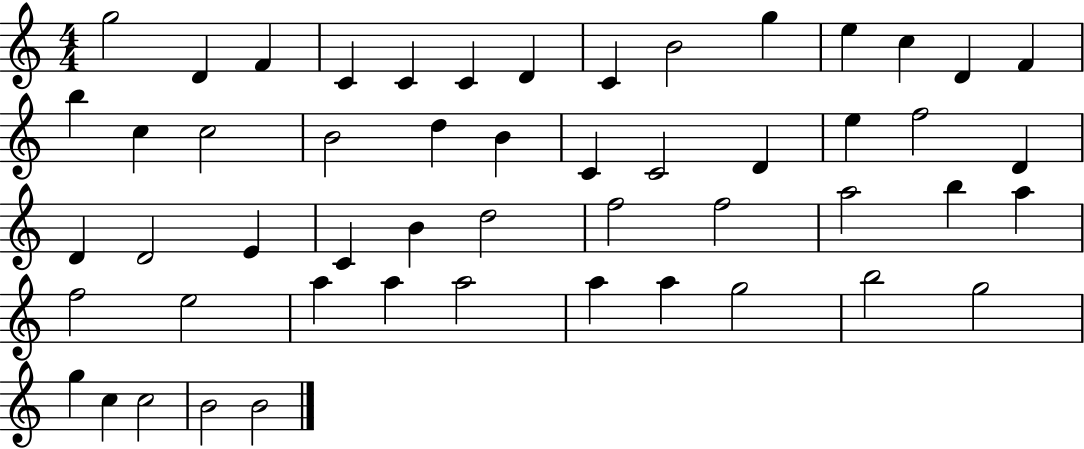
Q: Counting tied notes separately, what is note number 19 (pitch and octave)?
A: D5